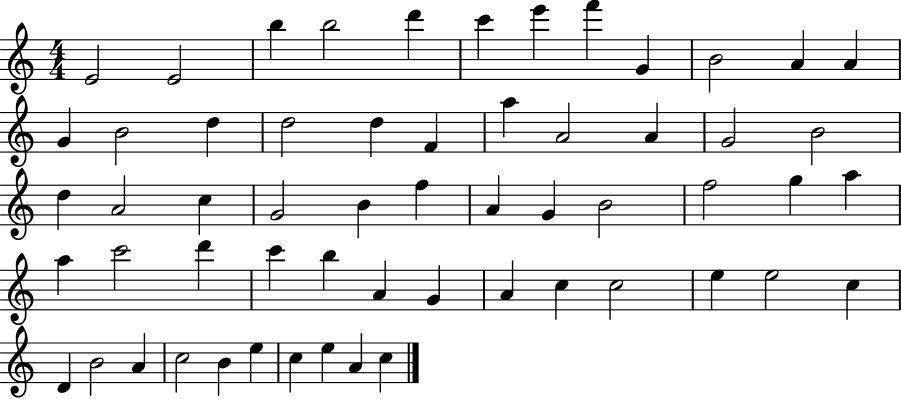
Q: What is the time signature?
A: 4/4